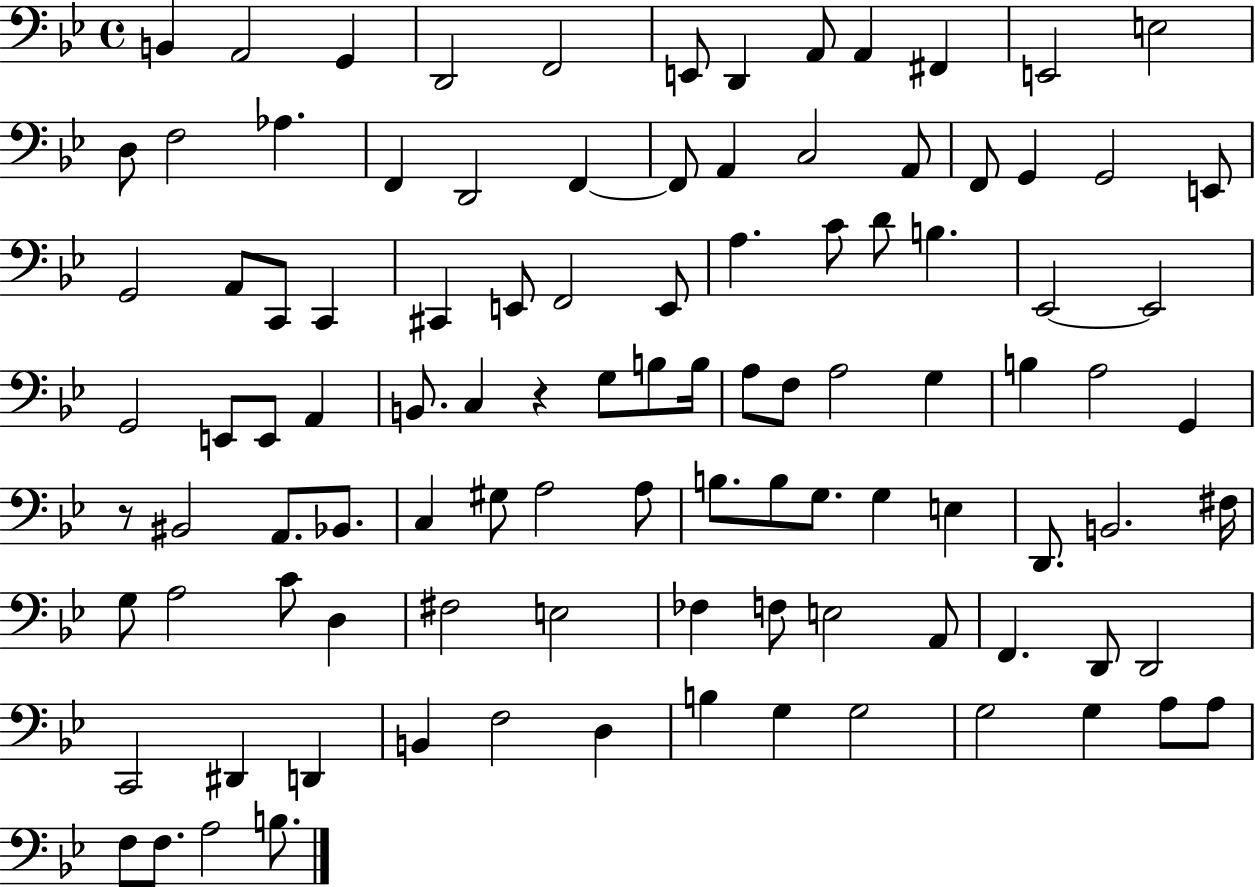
X:1
T:
M:C
L:1/8
K:Bb clef=bass
=B,,2 A,,4 G,,2 | D,,4 F,,4 | =E,, D,,2 A,, A,,2 ^F,,2 | =E,,4 =E,4 |
D, F,4 _A,3 | F,,2 D,,4 F,,2- | F,, A,,2 C,4 A,, | F,, G,,2 G,,4 =E,, |
G,,4 A,, C,, C,,2 | ^C,,2 =E,, F,,4 =E,, | A,3 C D =B,3 | E,,4- E,,4 |
G,,4 =E,, =E,, A,,2 | =B,,3/2 C,2 z2 G, =B, =B,/2 | A, F, A,4 G,2 | =B,2 A,4 G,,2 |
z ^B,,4 A,,3/2 _B,,3/2 | C,2 ^G, A,4 A, | =B,3/2 =B, G,3/2 G,2 =E,2 | D,,3/2 =B,,6 ^F,/2 |
G, A,4 C D,2 | ^F,4 =E,4 | _F,2 =F, =E,4 A,, | F,,3 D,, D,,4 |
C,,4 ^D,,2 =D,,2 | =B,,2 F,4 D,2 | =B,2 G,2 G,4 | G,4 G,2 A, A, |
F, F,3/2 A,4 =B,3/2 |]